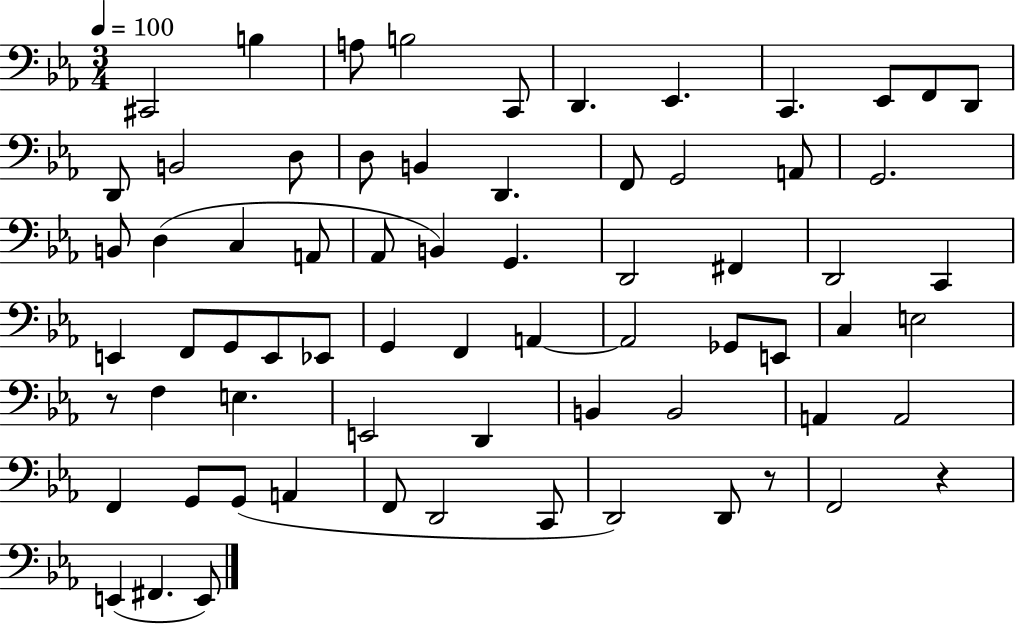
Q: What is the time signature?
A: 3/4